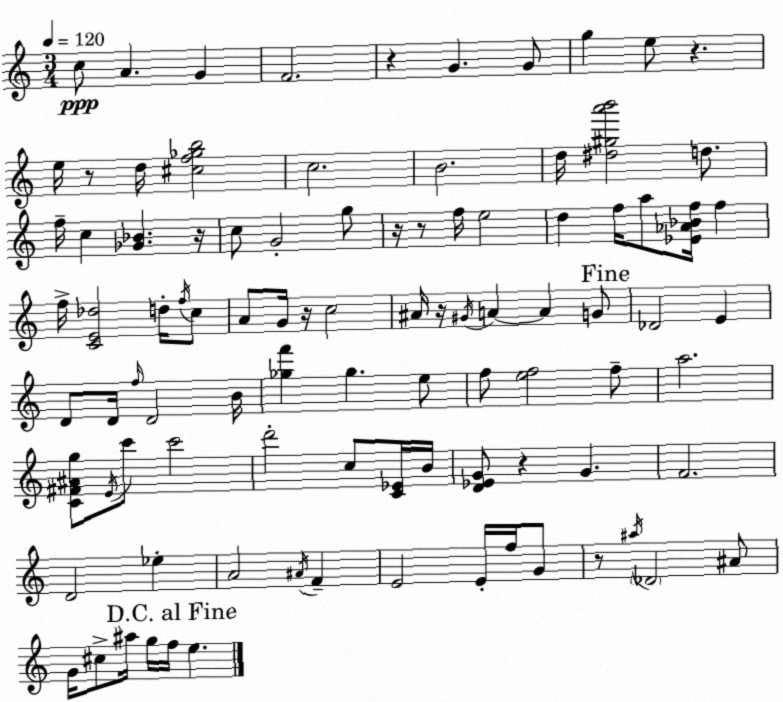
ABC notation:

X:1
T:
M:3/4
L:1/8
Q:1/4=120
K:C
!ppp!c A3 G2 | F6 | z2 G3 G | g2 e z3 |
e/2 z d/2 [^cf_gb]4 | c6 | B6 | d/2 [^d^ga'b']4 =d3/2 |
!tenuto!f/2 c2 [_G_B]3 z/2 | c .G4 g | z/2 z f/2 e4 | d2 f/2 a [_E_A_Bf]/2 f2 |
!accent!f/2 [CE_d]4 .=d/2 {/f/2} c | A G/2 z/2 c4 | ^A/2 z/2 {/^G/2} =A2- =A2 =G "^Fine"| _D4 E2 |
D D/2 {f/2} D4 B/2 | [_gf']2 _g3 e | f [ef]4 !tenuto!f | a6 |
[C^F^Ag] {/E/2} c' c'4 | .d'4 c [C_E]/2 B/2 | [D_EG] z2 G3 | F6 |
D4 ._e2 | A4 {/^A/2} !tenuto!F2 | E4 .E/2 f/2 G | z {/^a/2} _D4 ^A |
G/2 !accent!^c ^a/2 g/2 f/2 e3 "^D.C. al Fine"|]